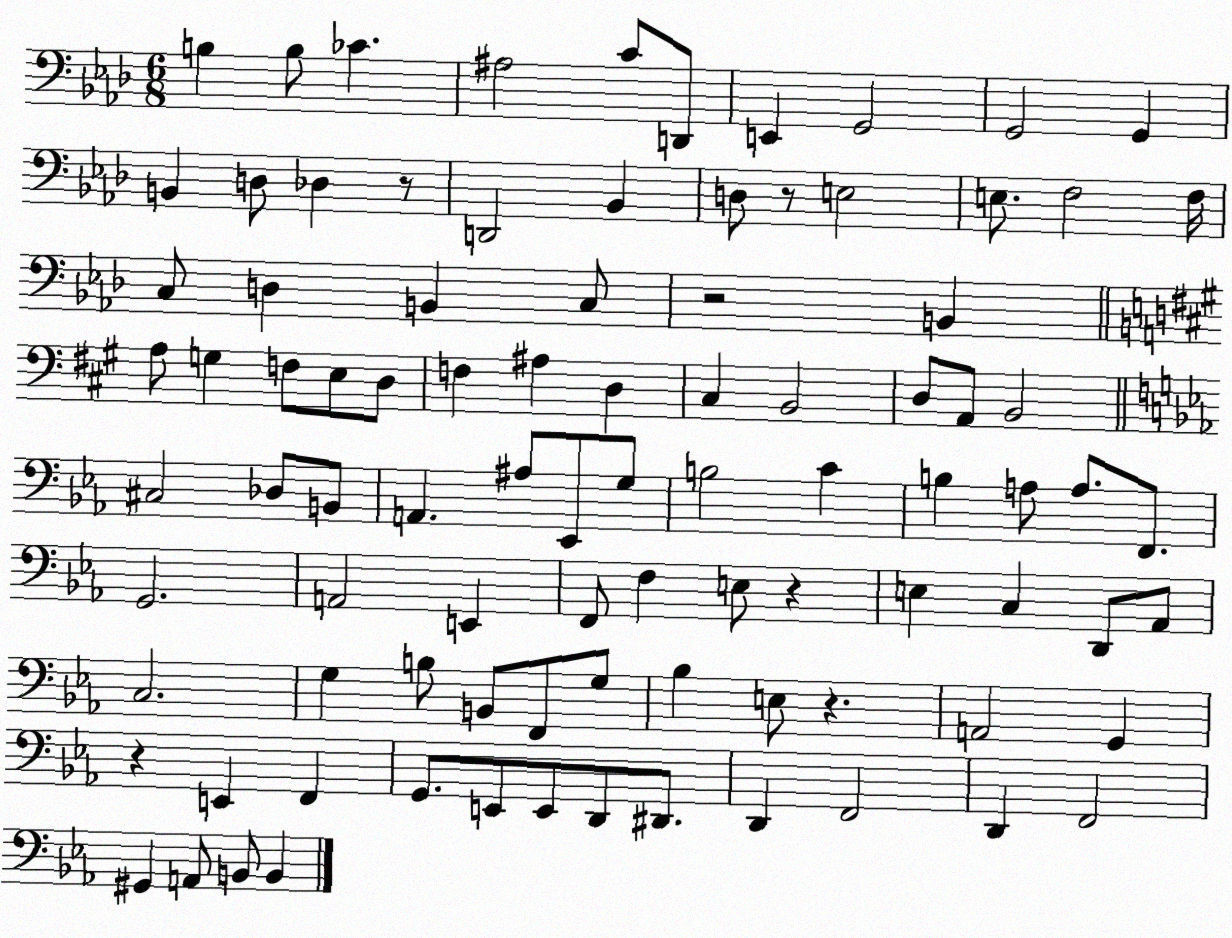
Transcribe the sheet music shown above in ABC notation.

X:1
T:
M:6/8
L:1/8
K:Ab clef=bass
=B,2 =B, _C3 | ^A,4 C =D,, | =E,,2 G,,4 | G,,4 G,,2 |
=B,,2 =D, _D,2 z | =D,,4 B,,2 | =D, z =E,4 | =E,3/2 F,4 F,/2 |
C, =D,2 =B,,2 C, | z4 =B,,2 ||
K:A clef=bass
A, =G,2 =F, E, D, | =F,2 ^A,2 D,2 | C,2 B,,4 | D, A,, B,,4 ||
K:Cm clef=bass
^C,4 _D, =B,, | =A,,3 ^A, E,, G, | =B,4 C2 | =B,2 =A, =A,3/2 F,,3/2 |
G,,6 | =A,,4 =E,,2 | F,, F,2 =E, z2 | =E,2 C,2 D,, A,, |
C,6 | G,2 =B, =B,, F,, G, | B,2 =E, z3 | =A,,4 G,,2 |
z2 =E,,2 F,,2 | G,,3/2 =E,, =E,, D,, ^D,,3/2 | D,,2 F,,4 | D,,2 F,,4 |
^G,,2 =A,, =B,, =B,,2 |]